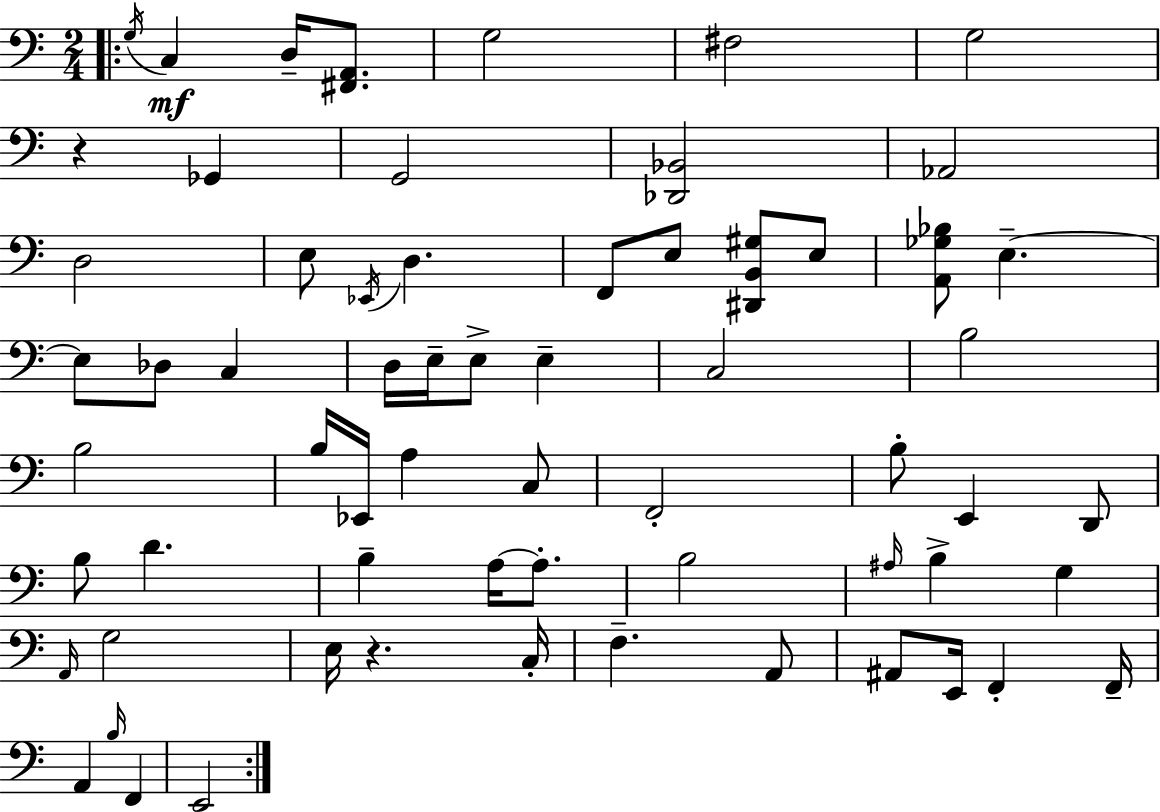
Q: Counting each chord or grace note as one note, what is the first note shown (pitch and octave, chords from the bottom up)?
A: G3